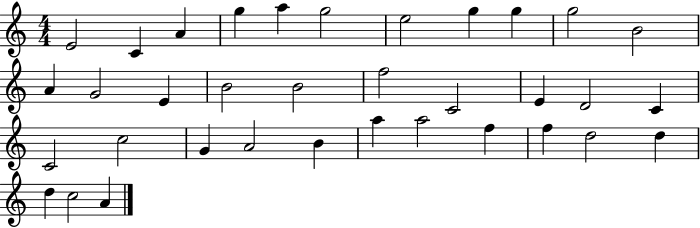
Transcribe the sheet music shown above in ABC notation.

X:1
T:
M:4/4
L:1/8
K:C
E4 C2 A2 | g2 a2 g4 | e4 g2 g2 | g4 B4 |
A2 G4 E2 | B4 B4 | f4 C4 | E2 D4 C2 |
C4 c4 | G2 A4 B2 | a2 a4 f2 | f2 d4 d2 |
d2 c4 A2 |]